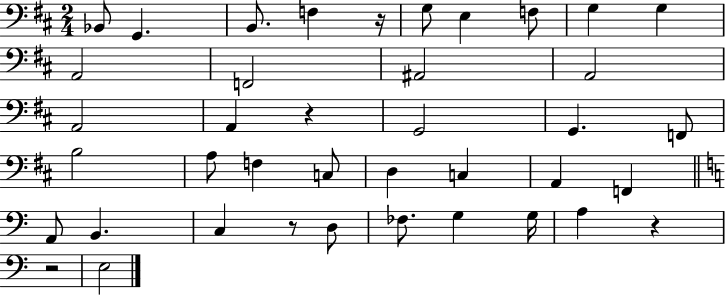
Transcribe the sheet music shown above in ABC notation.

X:1
T:
M:2/4
L:1/8
K:D clef=bass
_B,, G,,3 | B,,3/2 =F,2 z/2 | G, E,2 =F, | G,2 G,2 |
A,,4 | =F,,4 | ^A,,4 | A,,4 |
A,,4 | A,,2 z2 | G,,4 | G,,3 =F,, |
B,4 | A, =F,2 =C, | D,2 =C,2 | A,,2 =F,,2 ||
K:C clef=bass
A,, B,,3 | C,2 z D, | _F,3/2 G,2 G,/2 | A,2 z2 |
z4 | E,4 |]